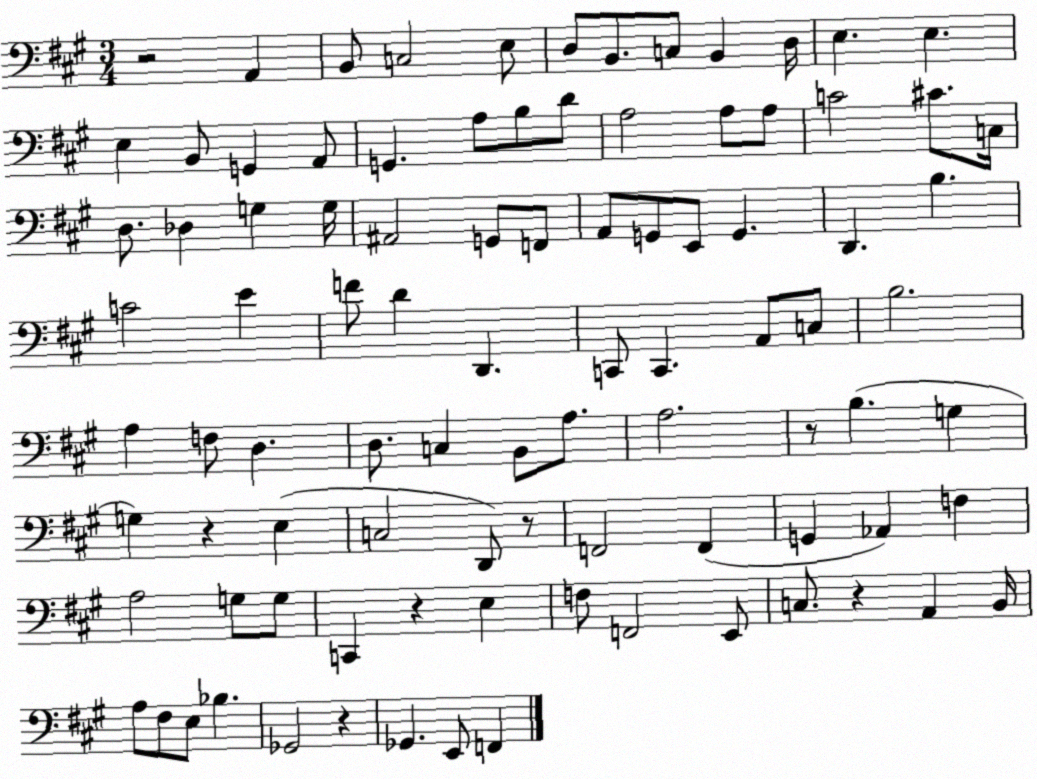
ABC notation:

X:1
T:
M:3/4
L:1/8
K:A clef=bass
z4 A,,2 | B,, =C,4 E, | D, B,,3/2 =C, B,,2 D,/2 | E,3 E,3 |
E,2 B,, =G,,2 A,, | =G,,3 A, B, D | A,4 A, A, | =C4 ^C3/2 =C,/2 |
D,3/2 _D,2 =G,2 =G,/2 | ^A,,4 =G,, =F,, | A,, =G,, E,, =G,,3 | D,,3 B,3 |
=C4 E2 | =F D2 D,,3 | =C,, =C,,3 A,, =C, | B,6 |
A,2 =F, D,3 | D,3/2 =C,2 B,, A,3/2 | A,6 | z (B,3 =G,2 |
=G,2) z2 (E,2 | =C,4 D,,) z | =F,,4 (=F,,2 | =G,,2 _A,,2) =F,2 |
A,4 =G, =G, | =C,,2 z2 E,2 | =F, =F,,4 E,, | =C,3/2 z2 A,,2 B,,/2 |
A, F, E, _B,3 | _G,,4 z2 | _G,,3 E,, =F,,2 |]